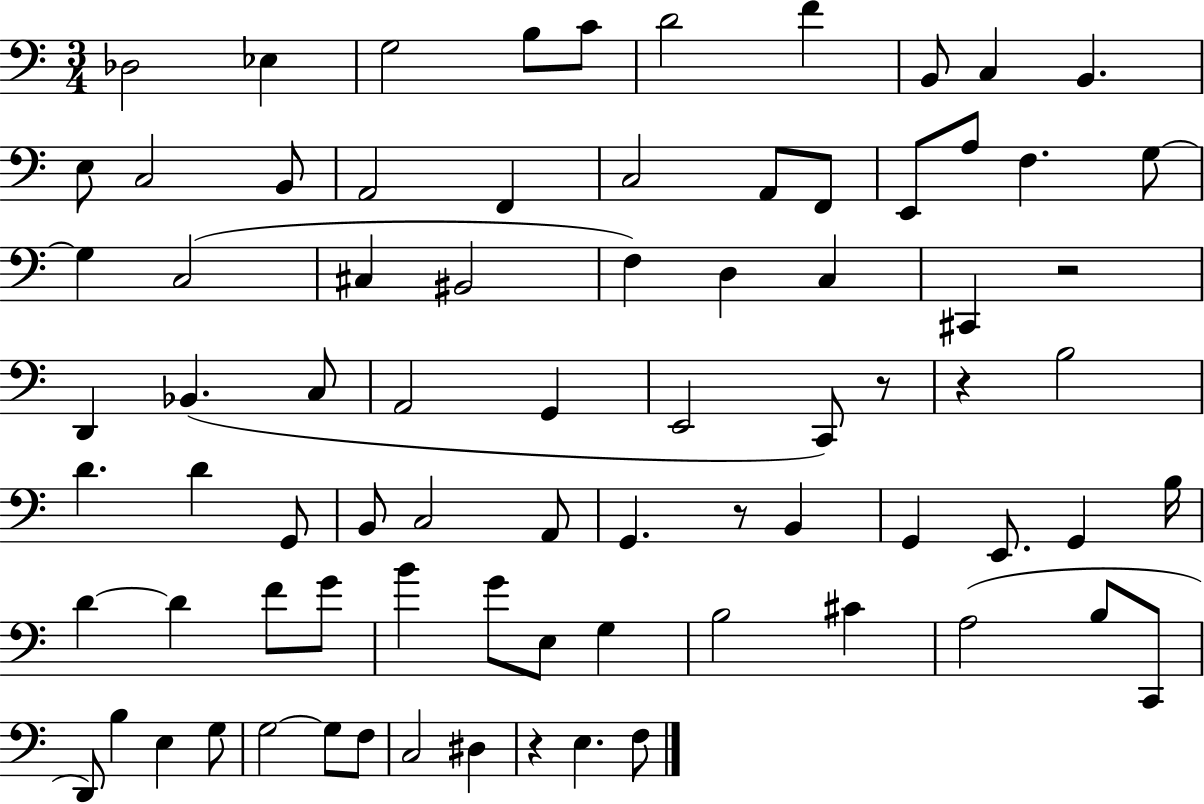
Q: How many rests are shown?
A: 5